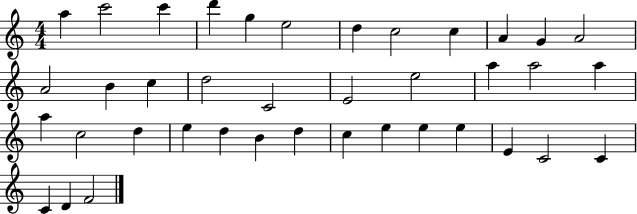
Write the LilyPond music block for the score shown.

{
  \clef treble
  \numericTimeSignature
  \time 4/4
  \key c \major
  a''4 c'''2 c'''4 | d'''4 g''4 e''2 | d''4 c''2 c''4 | a'4 g'4 a'2 | \break a'2 b'4 c''4 | d''2 c'2 | e'2 e''2 | a''4 a''2 a''4 | \break a''4 c''2 d''4 | e''4 d''4 b'4 d''4 | c''4 e''4 e''4 e''4 | e'4 c'2 c'4 | \break c'4 d'4 f'2 | \bar "|."
}